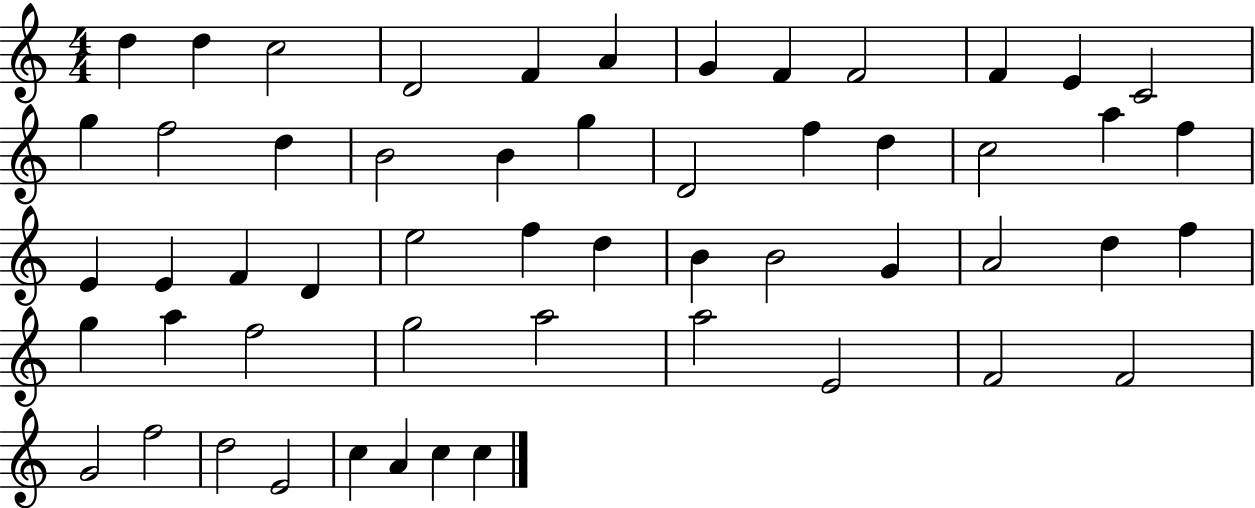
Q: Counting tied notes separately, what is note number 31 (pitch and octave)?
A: D5